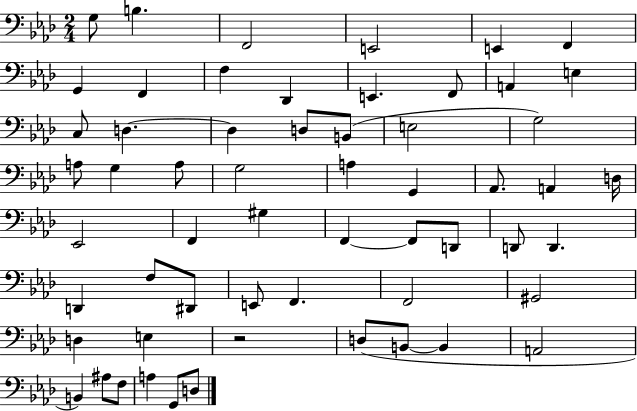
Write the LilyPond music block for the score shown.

{
  \clef bass
  \numericTimeSignature
  \time 2/4
  \key aes \major
  g8 b4. | f,2 | e,2 | e,4 f,4 | \break g,4 f,4 | f4 des,4 | e,4. f,8 | a,4 e4 | \break c8 d4.~ | d4 d8 b,8( | e2 | g2) | \break a8 g4 a8 | g2 | a4 g,4 | aes,8. a,4 d16 | \break ees,2 | f,4 gis4 | f,4~ f,8 d,8 | d,8 d,4. | \break d,4 f8 dis,8 | e,8 f,4. | f,2 | gis,2 | \break d4 e4 | r2 | d8( b,8~ b,4 | a,2 | \break b,4) ais8 f8 | a4 g,8 d8 | \bar "|."
}